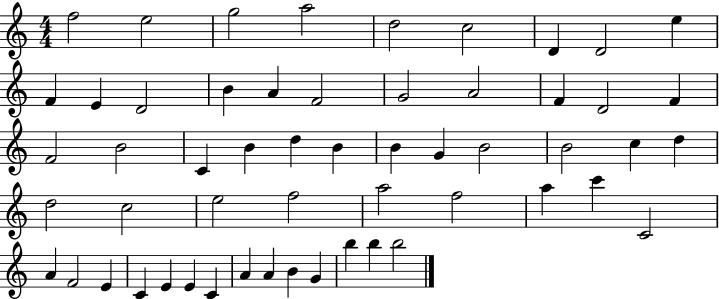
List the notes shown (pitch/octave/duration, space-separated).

F5/h E5/h G5/h A5/h D5/h C5/h D4/q D4/h E5/q F4/q E4/q D4/h B4/q A4/q F4/h G4/h A4/h F4/q D4/h F4/q F4/h B4/h C4/q B4/q D5/q B4/q B4/q G4/q B4/h B4/h C5/q D5/q D5/h C5/h E5/h F5/h A5/h F5/h A5/q C6/q C4/h A4/q F4/h E4/q C4/q E4/q E4/q C4/q A4/q A4/q B4/q G4/q B5/q B5/q B5/h